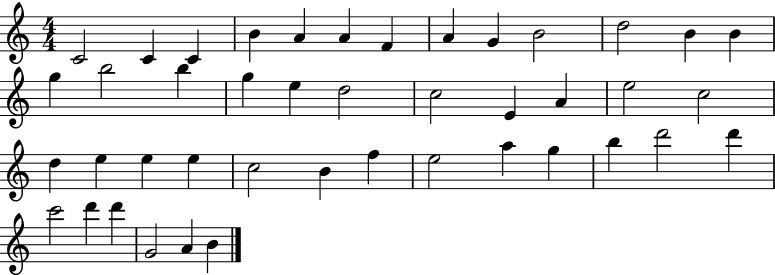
X:1
T:
M:4/4
L:1/8
K:C
C4 C2 C2 | B2 A2 A2 F2 | A2 G2 B4 | d4 B2 B2 |
g2 b4 b2 | g2 e2 d4 | c4 E2 A2 | e4 c4 |
d2 e2 e2 e2 | c4 B2 f2 | e4 a2 g2 | b2 d'4 d'2 |
c'4 d'2 d'2 | G4 A2 B2 |]